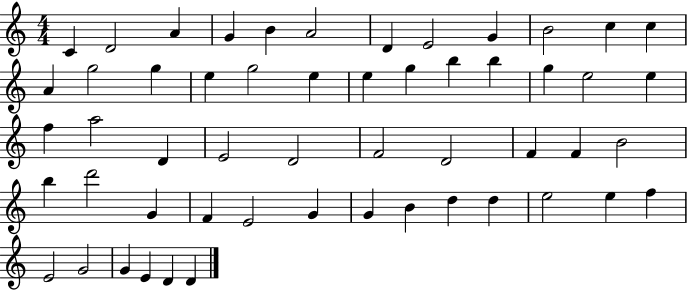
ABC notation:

X:1
T:
M:4/4
L:1/8
K:C
C2 D4 A2 | G2 B2 A4 | D2 E4 G2 | B4 c2 c2 |
A2 g4 g2 | e2 g4 e2 | e2 g2 b2 b2 | g2 e4 e2 |
f2 a4 D2 | E4 D4 | F4 D4 | F2 F2 B4 |
b2 d'4 G2 | F2 E4 G2 | G2 B2 d2 d2 | e4 e2 f2 |
E4 G4 | G2 E2 D2 D2 |]